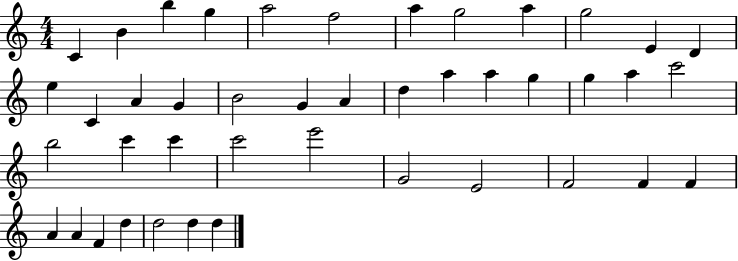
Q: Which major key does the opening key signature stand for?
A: C major